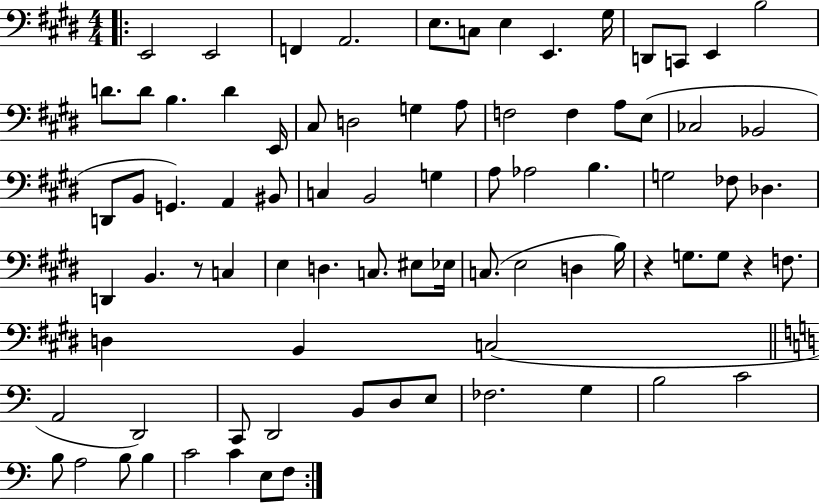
{
  \clef bass
  \numericTimeSignature
  \time 4/4
  \key e \major
  \repeat volta 2 { \bar ".|:" e,2 e,2 | f,4 a,2. | e8. c8 e4 e,4. gis16 | d,8 c,8 e,4 b2 | \break d'8. d'8 b4. d'4 e,16 | cis8 d2 g4 a8 | f2 f4 a8 e8( | ces2 bes,2 | \break d,8 b,8 g,4.) a,4 bis,8 | c4 b,2 g4 | a8 aes2 b4. | g2 fes8 des4. | \break d,4 b,4. r8 c4 | e4 d4. c8. eis8 ees16 | c8.( e2 d4 b16) | r4 g8. g8 r4 f8. | \break d4 b,4 c2( | \bar "||" \break \key c \major a,2 d,2) | c,8 d,2 b,8 d8 e8 | fes2. g4 | b2 c'2 | \break b8 a2 b8 b4 | c'2 c'4 e8 f8 | }
}